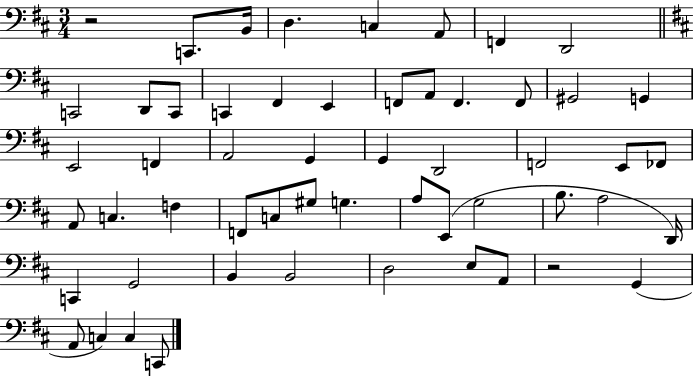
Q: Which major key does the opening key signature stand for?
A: D major